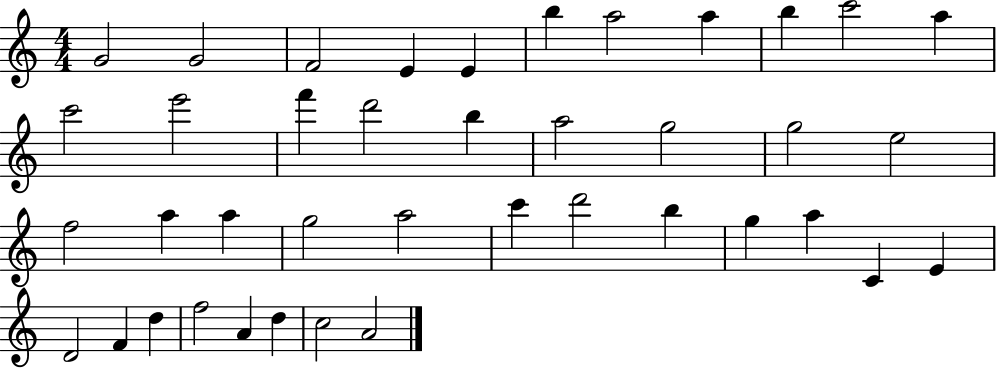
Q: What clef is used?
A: treble